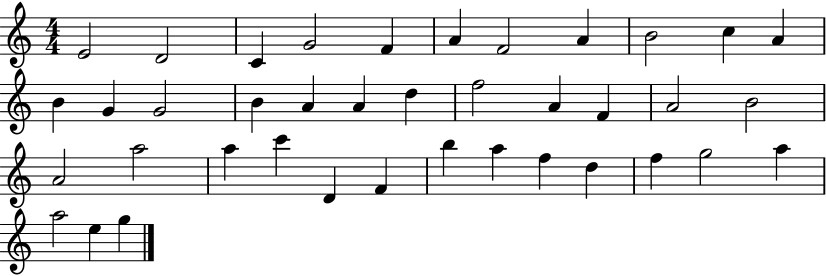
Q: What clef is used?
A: treble